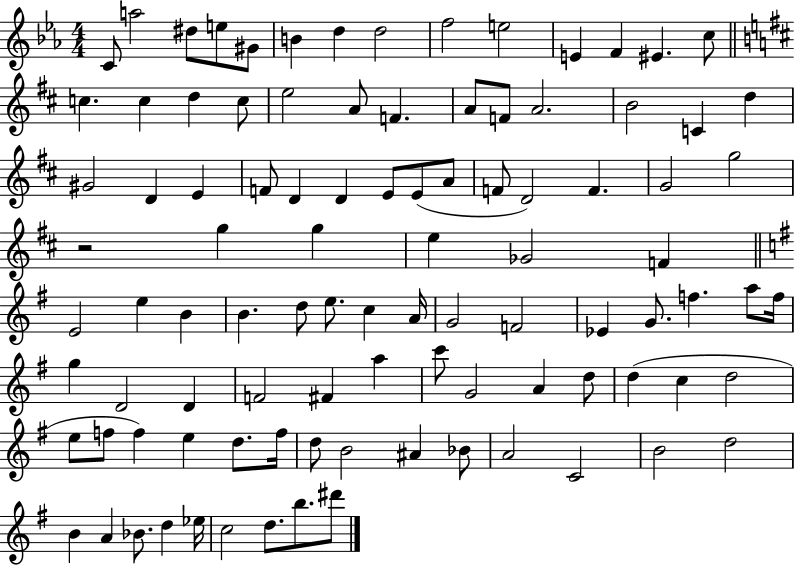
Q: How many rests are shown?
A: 1